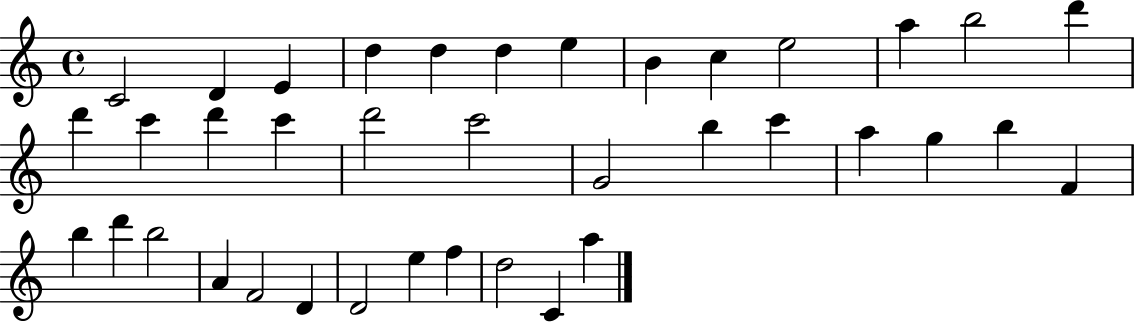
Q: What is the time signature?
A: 4/4